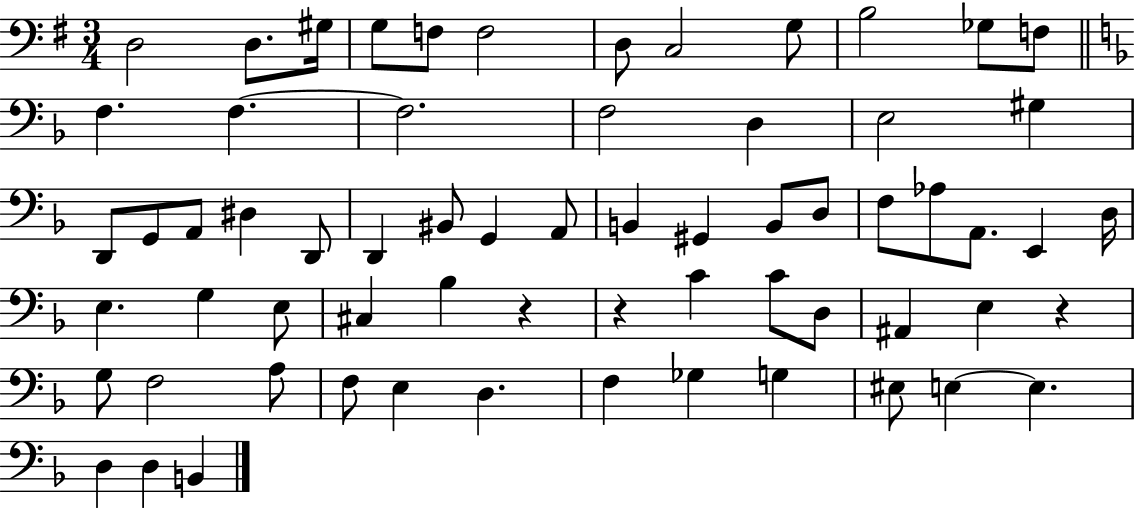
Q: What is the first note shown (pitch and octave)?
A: D3